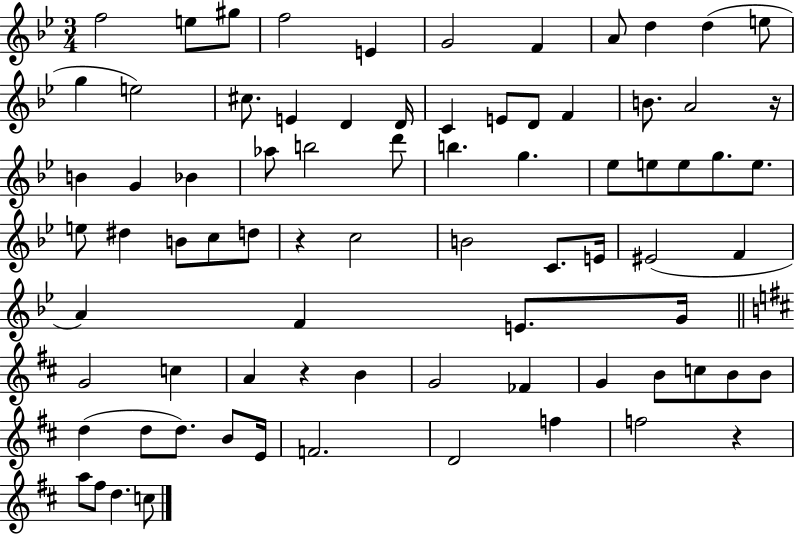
F5/h E5/e G#5/e F5/h E4/q G4/h F4/q A4/e D5/q D5/q E5/e G5/q E5/h C#5/e. E4/q D4/q D4/s C4/q E4/e D4/e F4/q B4/e. A4/h R/s B4/q G4/q Bb4/q Ab5/e B5/h D6/e B5/q. G5/q. Eb5/e E5/e E5/e G5/e. E5/e. E5/e D#5/q B4/e C5/e D5/e R/q C5/h B4/h C4/e. E4/s E#4/h F4/q A4/q F4/q E4/e. G4/s G4/h C5/q A4/q R/q B4/q G4/h Fb4/q G4/q B4/e C5/e B4/e B4/e D5/q D5/e D5/e. B4/e E4/s F4/h. D4/h F5/q F5/h R/q A5/e F#5/e D5/q. C5/e